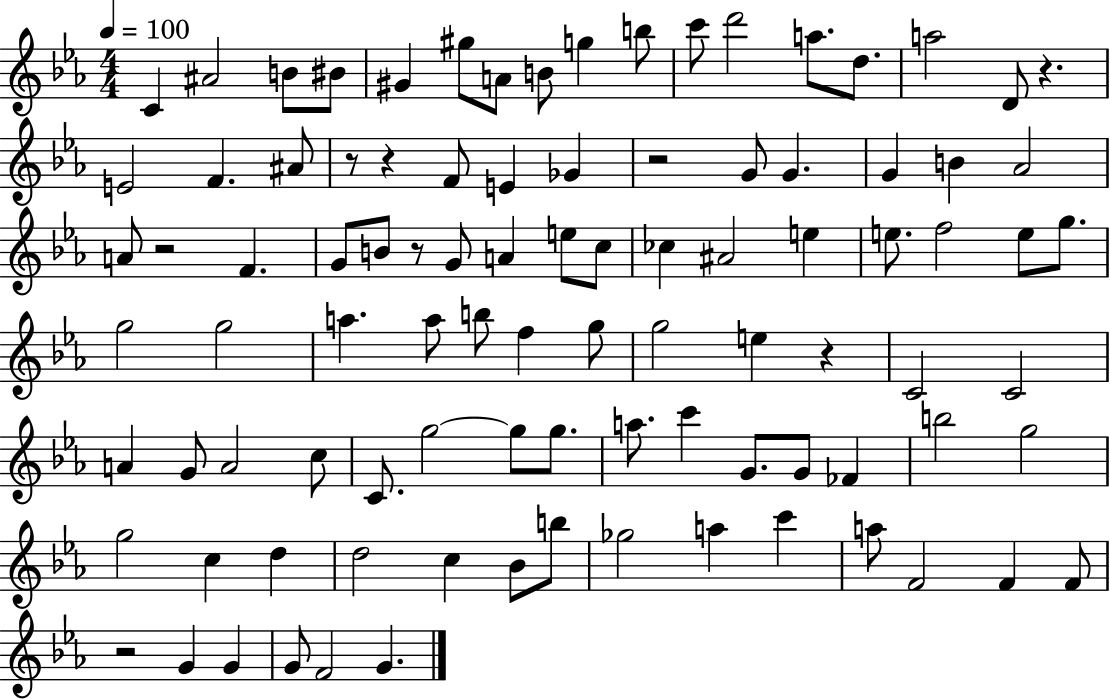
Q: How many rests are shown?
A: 8